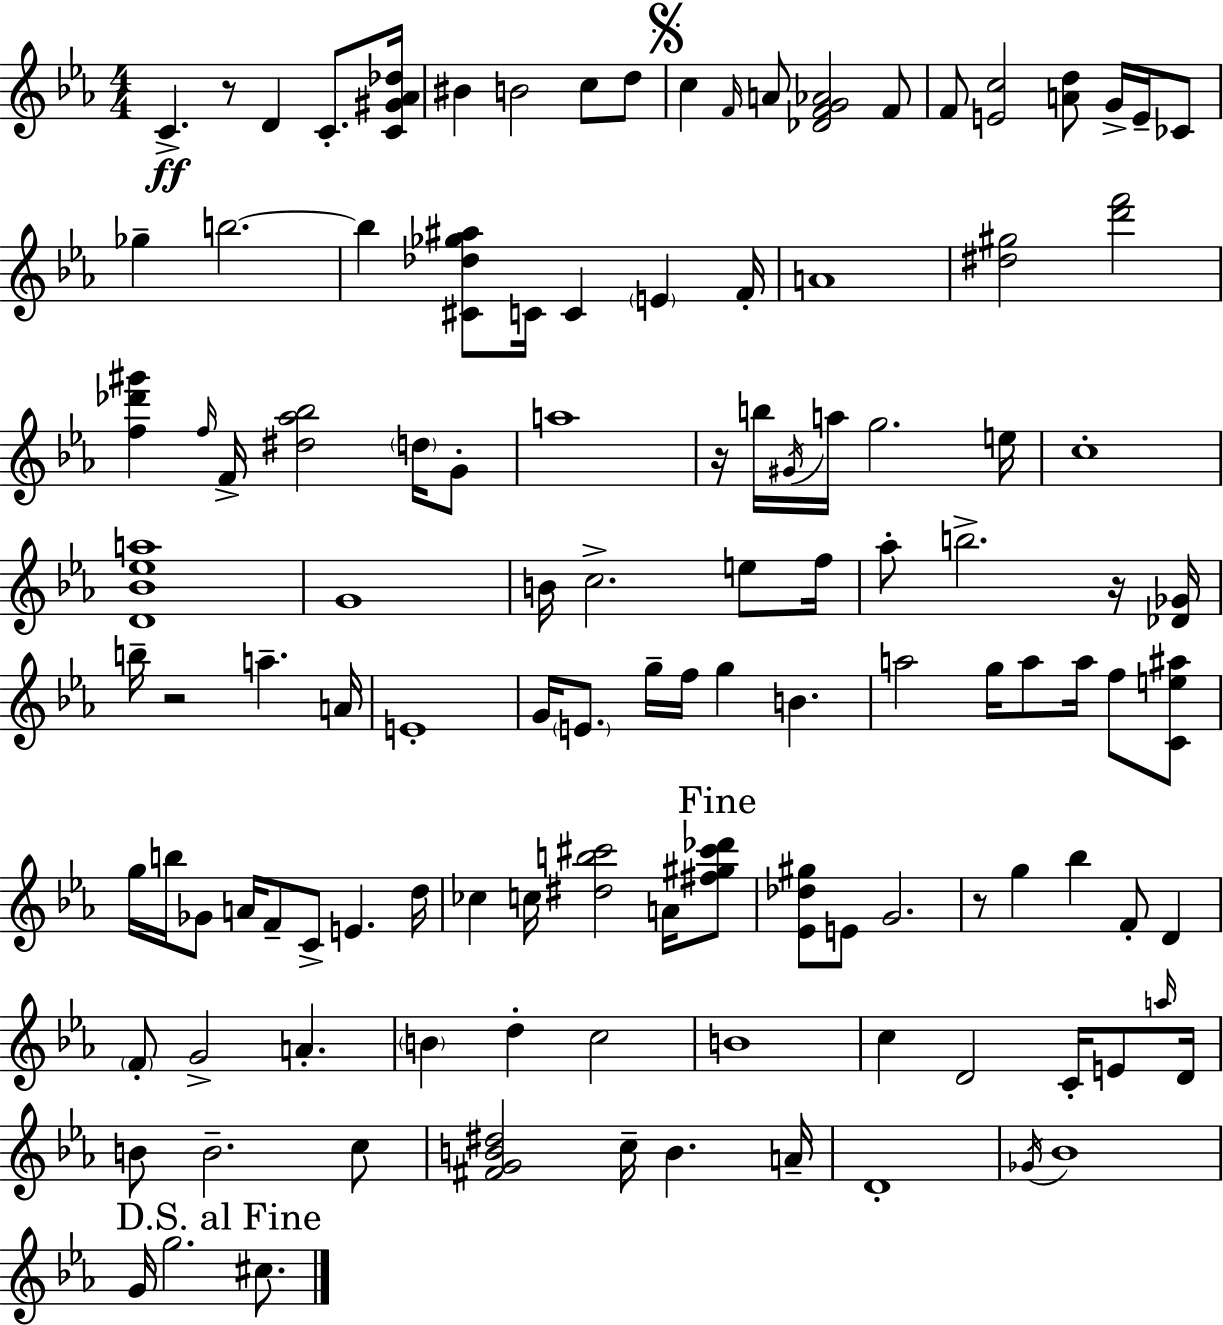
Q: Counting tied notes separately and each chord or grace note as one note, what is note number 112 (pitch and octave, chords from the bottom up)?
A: G4